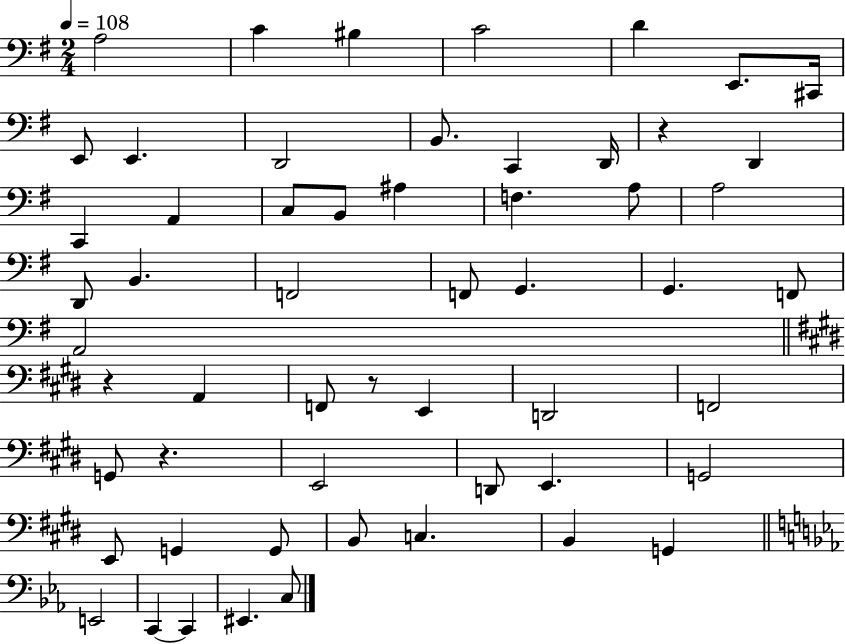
{
  \clef bass
  \numericTimeSignature
  \time 2/4
  \key g \major
  \tempo 4 = 108
  a2 | c'4 bis4 | c'2 | d'4 e,8. cis,16 | \break e,8 e,4. | d,2 | b,8. c,4 d,16 | r4 d,4 | \break c,4 a,4 | c8 b,8 ais4 | f4. a8 | a2 | \break d,8 b,4. | f,2 | f,8 g,4. | g,4. f,8 | \break a,2 | \bar "||" \break \key e \major r4 a,4 | f,8 r8 e,4 | d,2 | f,2 | \break g,8 r4. | e,2 | d,8 e,4. | g,2 | \break e,8 g,4 g,8 | b,8 c4. | b,4 g,4 | \bar "||" \break \key ees \major e,2 | c,4~ c,4 | eis,4. c8 | \bar "|."
}